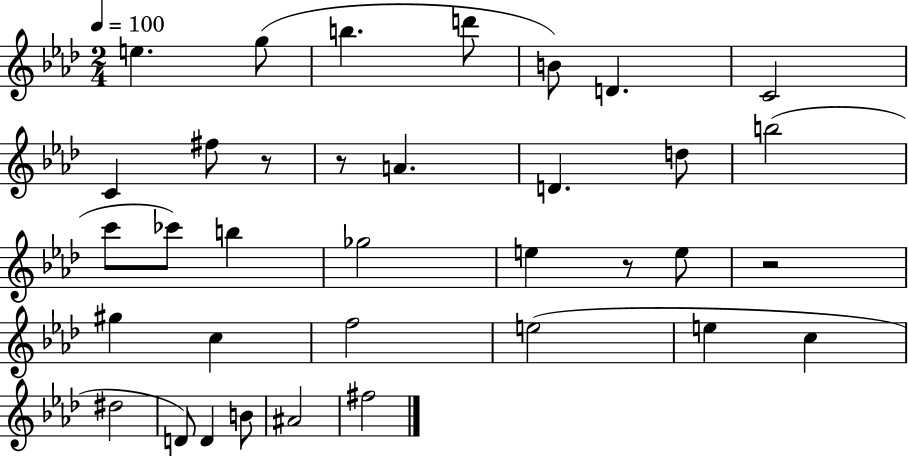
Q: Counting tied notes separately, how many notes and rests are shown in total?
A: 35